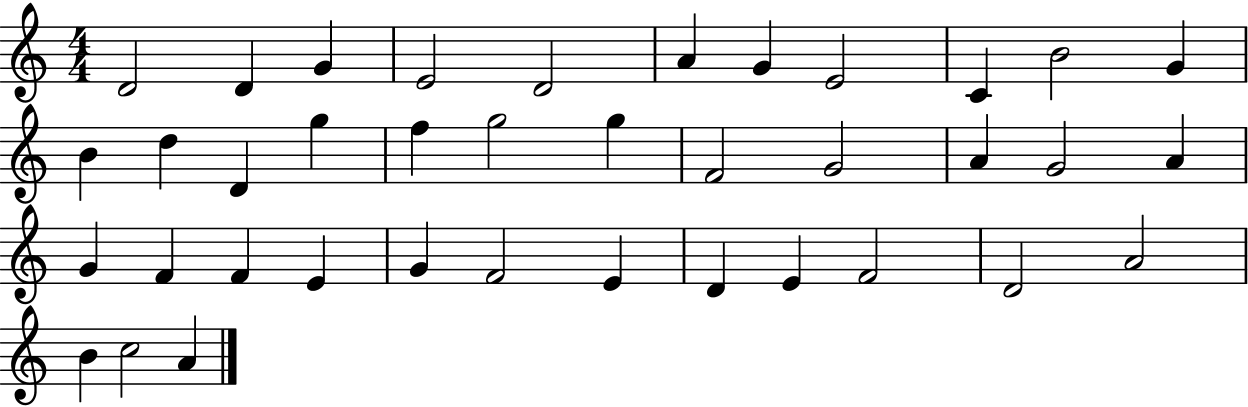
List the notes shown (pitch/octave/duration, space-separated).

D4/h D4/q G4/q E4/h D4/h A4/q G4/q E4/h C4/q B4/h G4/q B4/q D5/q D4/q G5/q F5/q G5/h G5/q F4/h G4/h A4/q G4/h A4/q G4/q F4/q F4/q E4/q G4/q F4/h E4/q D4/q E4/q F4/h D4/h A4/h B4/q C5/h A4/q